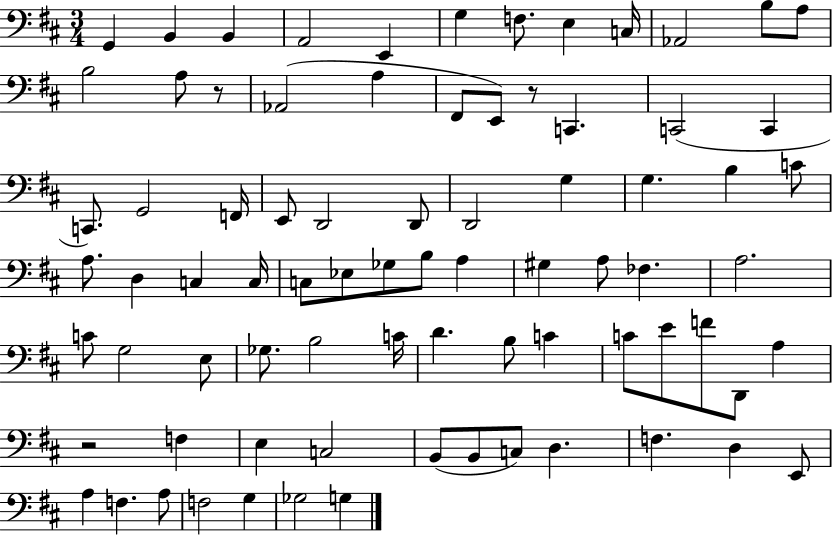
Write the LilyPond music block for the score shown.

{
  \clef bass
  \numericTimeSignature
  \time 3/4
  \key d \major
  g,4 b,4 b,4 | a,2 e,4 | g4 f8. e4 c16 | aes,2 b8 a8 | \break b2 a8 r8 | aes,2( a4 | fis,8 e,8) r8 c,4. | c,2( c,4 | \break c,8.) g,2 f,16 | e,8 d,2 d,8 | d,2 g4 | g4. b4 c'8 | \break a8. d4 c4 c16 | c8 ees8 ges8 b8 a4 | gis4 a8 fes4. | a2. | \break c'8 g2 e8 | ges8. b2 c'16 | d'4. b8 c'4 | c'8 e'8 f'8 d,8 a4 | \break r2 f4 | e4 c2 | b,8( b,8 c8) d4. | f4. d4 e,8 | \break a4 f4. a8 | f2 g4 | ges2 g4 | \bar "|."
}